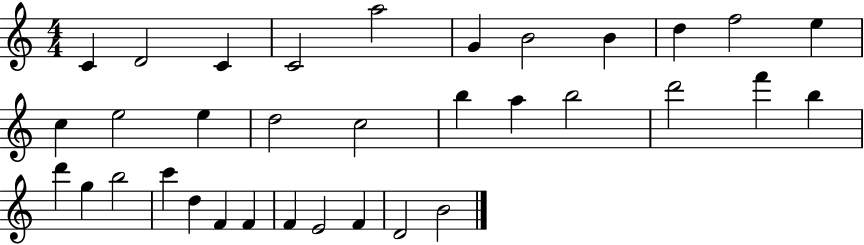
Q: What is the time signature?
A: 4/4